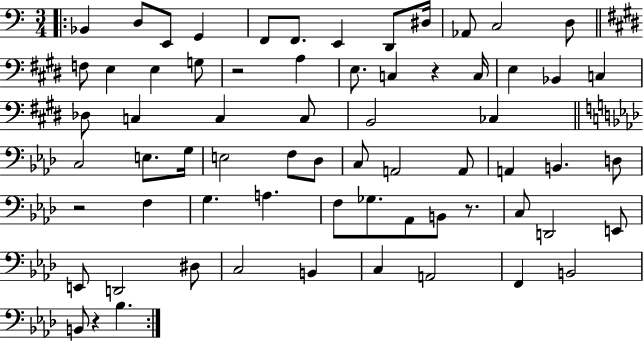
{
  \clef bass
  \numericTimeSignature
  \time 3/4
  \key c \major
  \repeat volta 2 { \bar ".|:" bes,4 d8 e,8 g,4 | f,8 f,8. e,4 d,8 dis16 | aes,8 c2 d8 | \bar "||" \break \key e \major f8 e4 e4 g8 | r2 a4 | e8. c4 r4 c16 | e4 bes,4 c4 | \break des8 c4 c4 c8 | b,2 ces4 | \bar "||" \break \key f \minor c2 e8. g16 | e2 f8 des8 | c8 a,2 a,8 | a,4 b,4. d8 | \break r2 f4 | g4. a4. | f8 ges8. aes,8 b,8 r8. | c8 d,2 e,8 | \break e,8 d,2 dis8 | c2 b,4 | c4 a,2 | f,4 b,2 | \break b,8 r4 bes4. | }
}